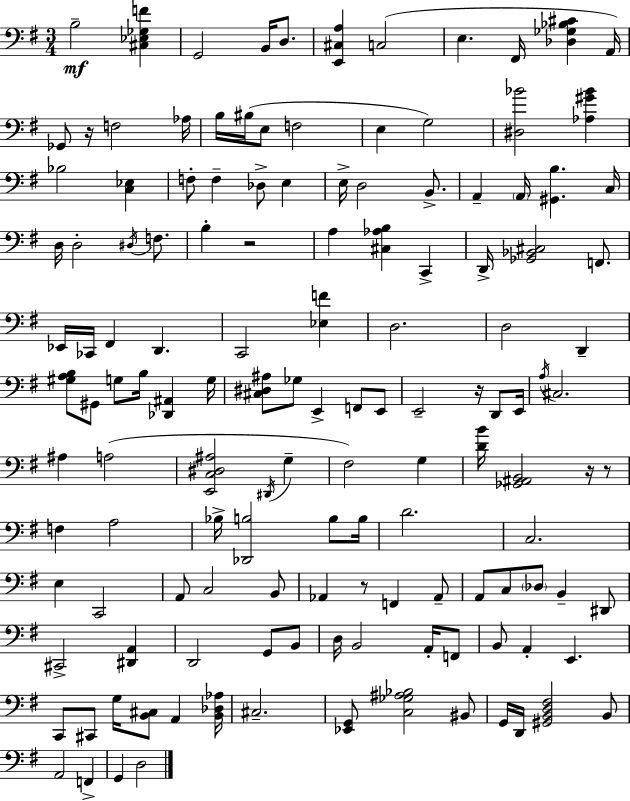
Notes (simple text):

B3/h [C#3,Eb3,Gb3,F4]/q G2/h B2/s D3/e. [E2,C#3,A3]/q C3/h E3/q. F#2/s [Db3,Gb3,Bb3,C#4]/q A2/s Gb2/e R/s F3/h Ab3/s B3/s B#3/s E3/e F3/h E3/q G3/h [D#3,Bb4]/h [Ab3,G#4,Bb4]/q Bb3/h [C3,Eb3]/q F3/e F3/q Db3/e E3/q E3/s D3/h B2/e. A2/q A2/s [G#2,B3]/q. C3/s D3/s D3/h {D#3/s} F3/e. B3/q R/h A3/q [C#3,Ab3,B3]/q C2/q D2/s [Gb2,Bb2,C#3]/h F2/e. Eb2/s Cb2/s F#2/q D2/q. C2/h [Eb3,F4]/q D3/h. D3/h D2/q [G#3,A3,B3]/e G#2/e G3/e B3/s [Db2,A#2]/q G3/s [C#3,D#3,A#3]/e Gb3/e E2/q F2/e E2/e E2/h R/s D2/e E2/s {A3/s} C#3/h. A#3/q A3/h [E2,C3,D#3,A#3]/h {D#2/s} G3/q F#3/h G3/q [D4,B4]/s [Gb2,A#2,B2]/h R/s R/e F3/q A3/h Bb3/s [Db2,B3]/h B3/e B3/s D4/h. C3/h. E3/q C2/h A2/e C3/h B2/e Ab2/q R/e F2/q Ab2/e A2/e C3/e Db3/e B2/q D#2/e C#2/h [D#2,A2]/q D2/h G2/e B2/e D3/s B2/h A2/s F2/e B2/e A2/q E2/q. C2/e C#2/e G3/s [B2,C#3]/e A2/q [B2,Db3,Ab3]/s C#3/h. [Eb2,G2]/e [C3,Gb3,A#3,Bb3]/h B#2/e G2/s D2/s [G#2,B2,D3,F#3]/h B2/e A2/h F2/q G2/q D3/h